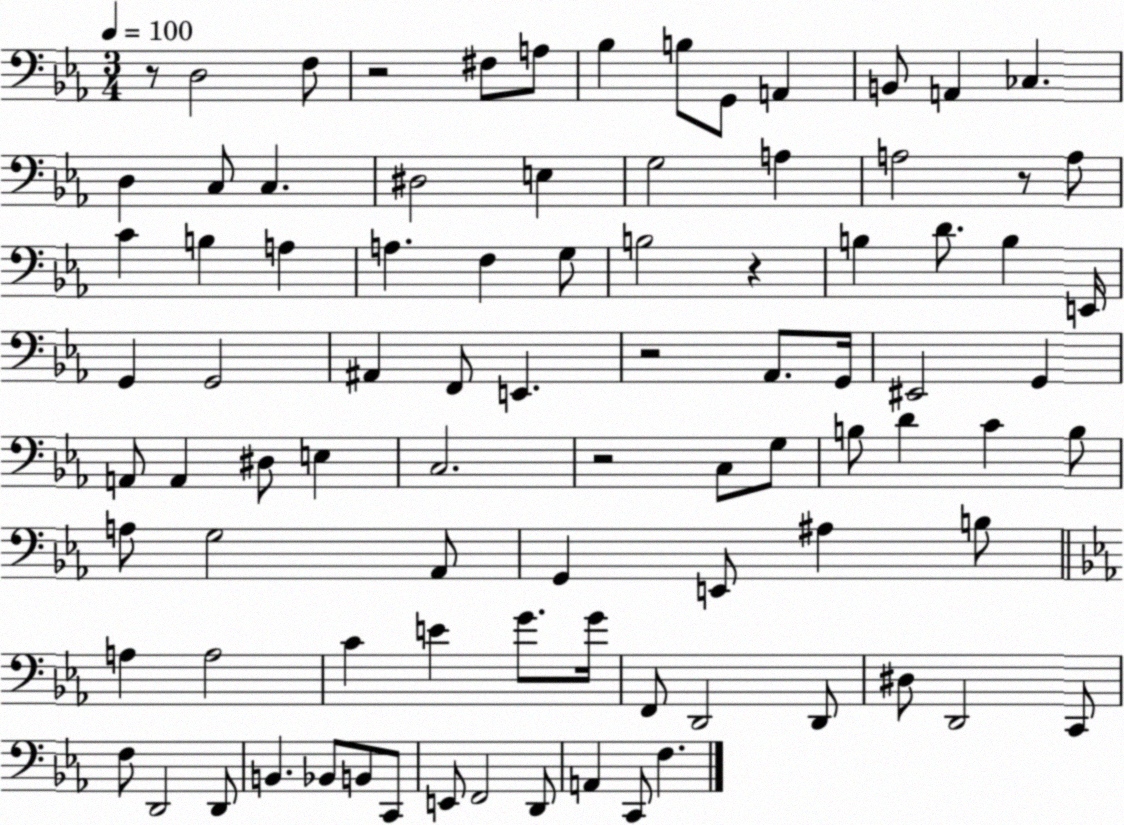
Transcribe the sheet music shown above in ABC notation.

X:1
T:
M:3/4
L:1/8
Q:1/4=100
K:Eb clef=bass
z D,4 F, | z4 ^F, =A, | B,2 =B, G,, =A,,2 | =B,, =A,,2 _C,3 |
D,2 C, C,3 | ^D,4 =E,2 | G,4 =A,2 | =A,4 z =A, |
C2 =B,2 =A,2 | =A,3 F,2 G, | =B,4 z2 | =B,2 D3/2 =B,2 =E,,/2 |
G,,2 G,,4 | ^A,,2 F,, =E,,3 | z4 A,,3/2 G,,/2 | ^E,,4 G,,2 |
=A,, =A,,2 ^D, =E,2 | C,6 | z4 C, G, | =B, D2 C2 =B, |
=A, G,4 _A,, | G,,2 =E,, ^A,2 =B, ||
K:Eb clef=bass
=A,2 =A,4 | C2 =E2 G3/2 G/2 | F,, D,,4 D,, | ^D, =D,,4 C,, |
F, D,,4 D,, | =B,,3 _B,, =B,, C,, | =E,, F,,4 D,, | =A,,2 C,, F,3 |]